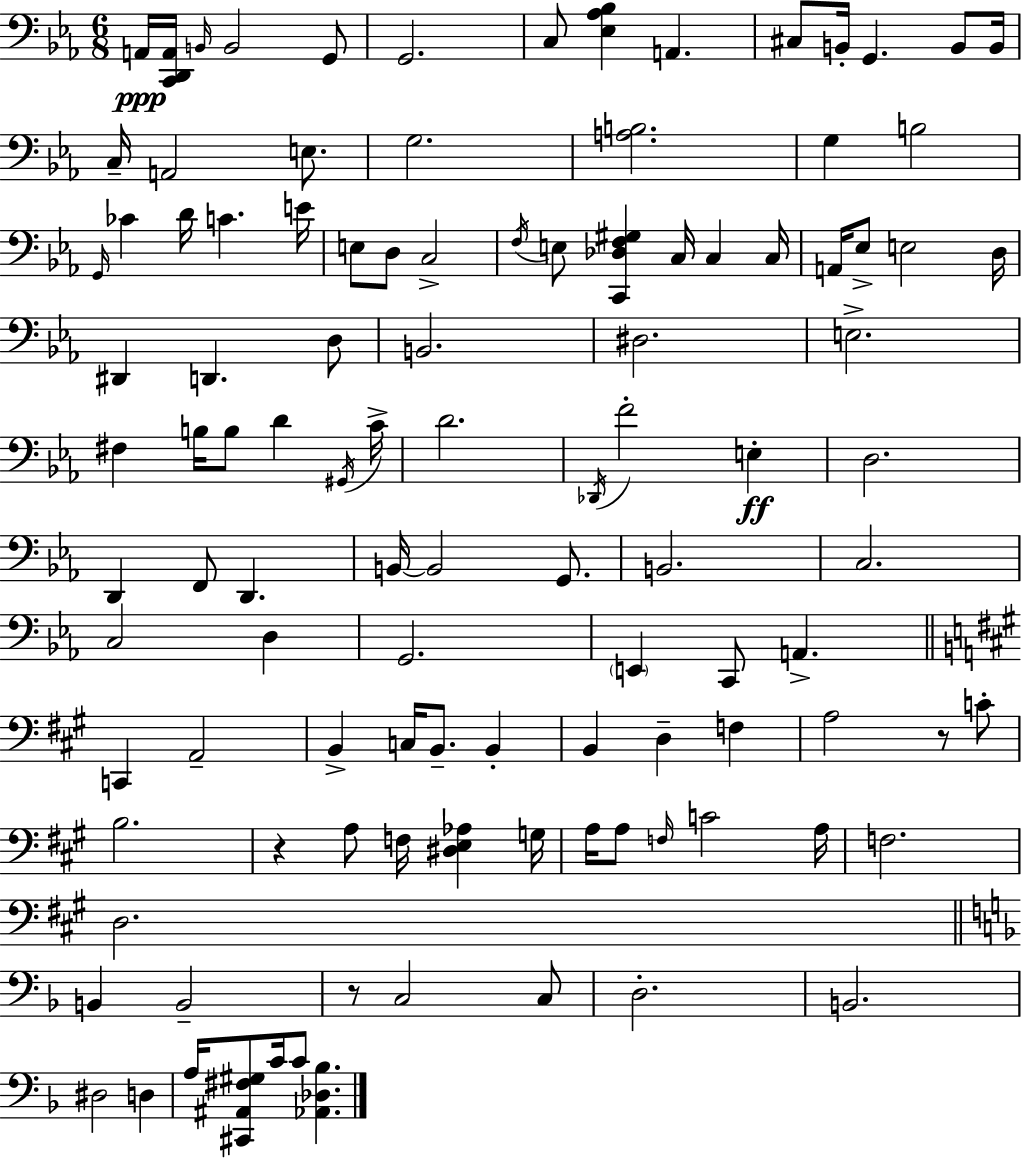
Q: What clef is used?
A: bass